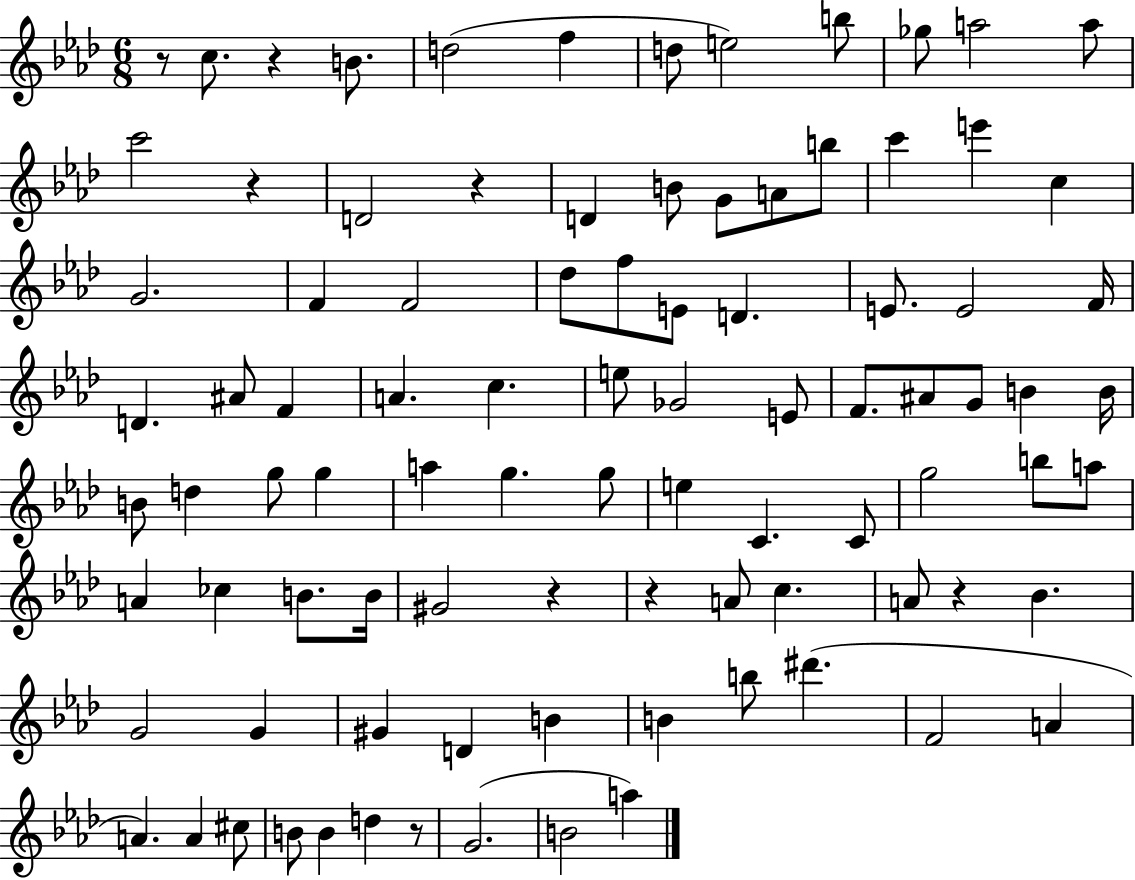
{
  \clef treble
  \numericTimeSignature
  \time 6/8
  \key aes \major
  r8 c''8. r4 b'8. | d''2( f''4 | d''8 e''2) b''8 | ges''8 a''2 a''8 | \break c'''2 r4 | d'2 r4 | d'4 b'8 g'8 a'8 b''8 | c'''4 e'''4 c''4 | \break g'2. | f'4 f'2 | des''8 f''8 e'8 d'4. | e'8. e'2 f'16 | \break d'4. ais'8 f'4 | a'4. c''4. | e''8 ges'2 e'8 | f'8. ais'8 g'8 b'4 b'16 | \break b'8 d''4 g''8 g''4 | a''4 g''4. g''8 | e''4 c'4. c'8 | g''2 b''8 a''8 | \break a'4 ces''4 b'8. b'16 | gis'2 r4 | r4 a'8 c''4. | a'8 r4 bes'4. | \break g'2 g'4 | gis'4 d'4 b'4 | b'4 b''8 dis'''4.( | f'2 a'4 | \break a'4.) a'4 cis''8 | b'8 b'4 d''4 r8 | g'2.( | b'2 a''4) | \break \bar "|."
}